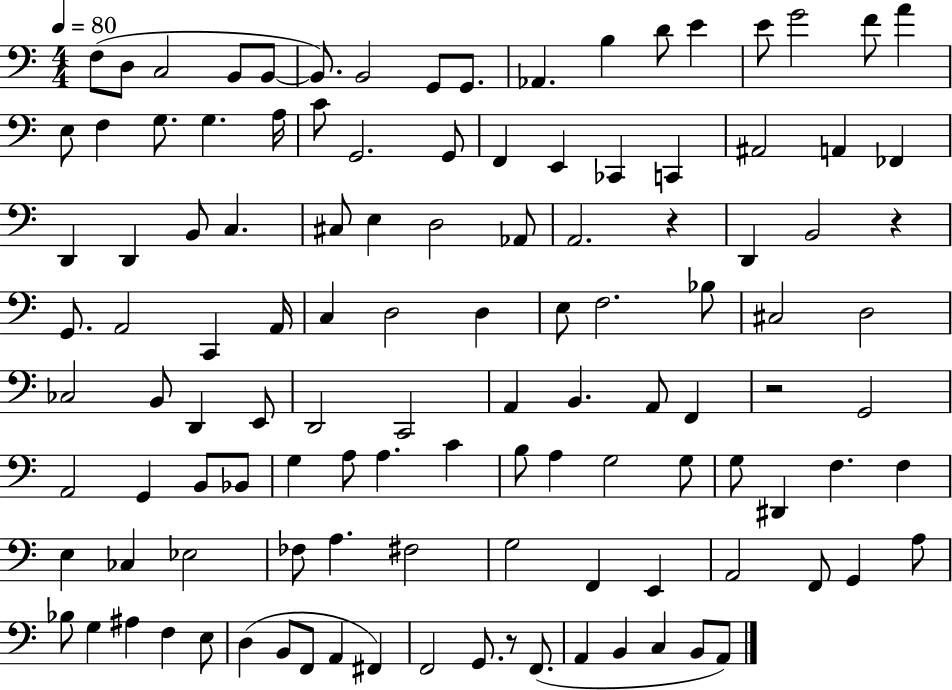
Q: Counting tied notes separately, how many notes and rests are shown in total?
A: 117